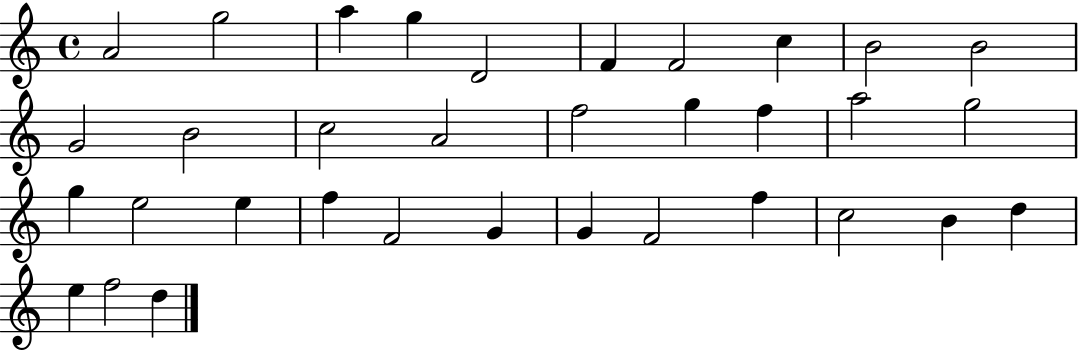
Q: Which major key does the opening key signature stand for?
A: C major